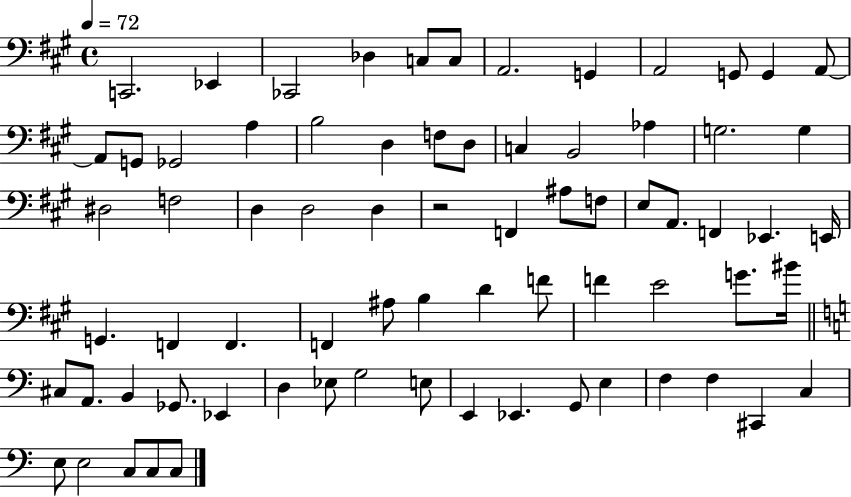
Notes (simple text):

C2/h. Eb2/q Cb2/h Db3/q C3/e C3/e A2/h. G2/q A2/h G2/e G2/q A2/e A2/e G2/e Gb2/h A3/q B3/h D3/q F3/e D3/e C3/q B2/h Ab3/q G3/h. G3/q D#3/h F3/h D3/q D3/h D3/q R/h F2/q A#3/e F3/e E3/e A2/e. F2/q Eb2/q. E2/s G2/q. F2/q F2/q. F2/q A#3/e B3/q D4/q F4/e F4/q E4/h G4/e. B#4/s C#3/e A2/e. B2/q Gb2/e. Eb2/q D3/q Eb3/e G3/h E3/e E2/q Eb2/q. G2/e E3/q F3/q F3/q C#2/q C3/q E3/e E3/h C3/e C3/e C3/e